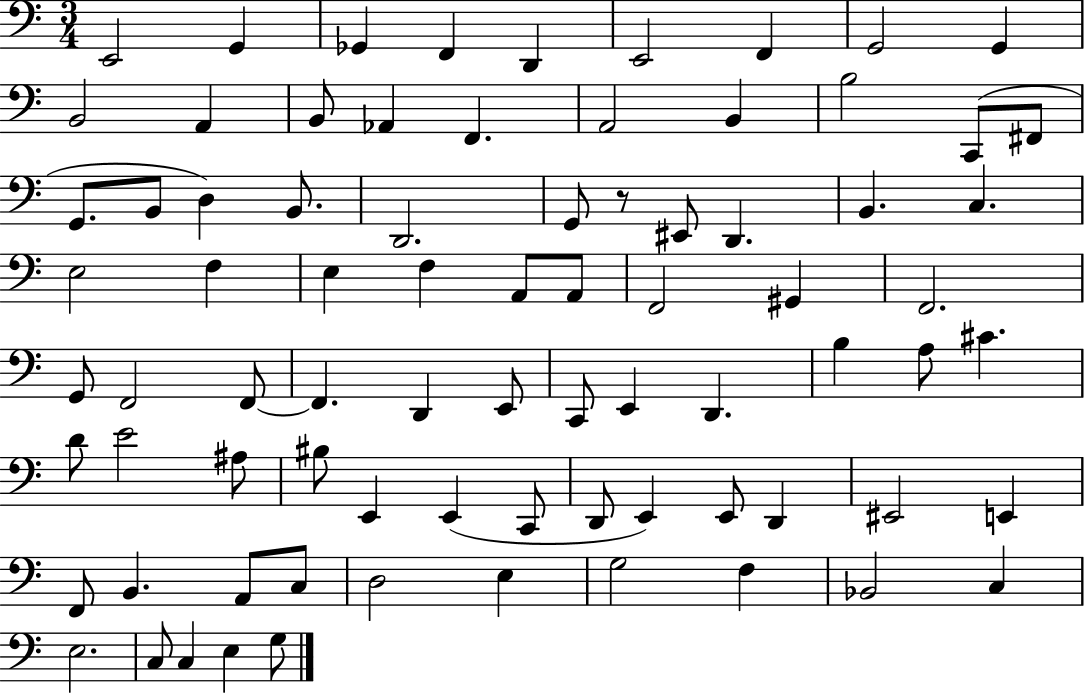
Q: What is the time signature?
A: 3/4